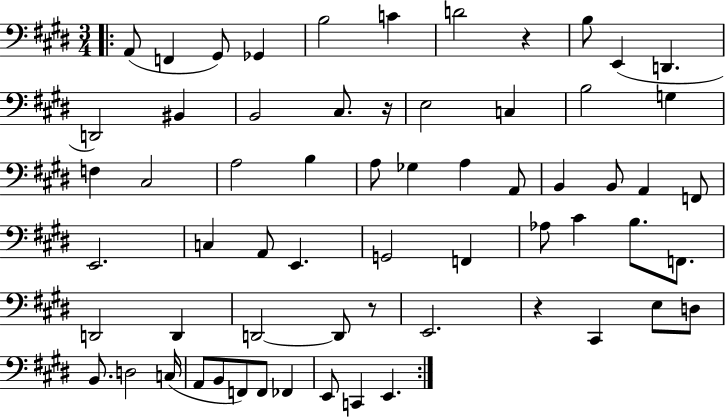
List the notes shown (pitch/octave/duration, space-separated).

A2/e F2/q G#2/e Gb2/q B3/h C4/q D4/h R/q B3/e E2/q D2/q. D2/h B#2/q B2/h C#3/e. R/s E3/h C3/q B3/h G3/q F3/q C#3/h A3/h B3/q A3/e Gb3/q A3/q A2/e B2/q B2/e A2/q F2/e E2/h. C3/q A2/e E2/q. G2/h F2/q Ab3/e C#4/q B3/e. F2/e. D2/h D2/q D2/h D2/e R/e E2/h. R/q C#2/q E3/e D3/e B2/e. D3/h C3/s A2/e B2/e F2/e F2/e Fb2/q E2/e C2/q E2/q.